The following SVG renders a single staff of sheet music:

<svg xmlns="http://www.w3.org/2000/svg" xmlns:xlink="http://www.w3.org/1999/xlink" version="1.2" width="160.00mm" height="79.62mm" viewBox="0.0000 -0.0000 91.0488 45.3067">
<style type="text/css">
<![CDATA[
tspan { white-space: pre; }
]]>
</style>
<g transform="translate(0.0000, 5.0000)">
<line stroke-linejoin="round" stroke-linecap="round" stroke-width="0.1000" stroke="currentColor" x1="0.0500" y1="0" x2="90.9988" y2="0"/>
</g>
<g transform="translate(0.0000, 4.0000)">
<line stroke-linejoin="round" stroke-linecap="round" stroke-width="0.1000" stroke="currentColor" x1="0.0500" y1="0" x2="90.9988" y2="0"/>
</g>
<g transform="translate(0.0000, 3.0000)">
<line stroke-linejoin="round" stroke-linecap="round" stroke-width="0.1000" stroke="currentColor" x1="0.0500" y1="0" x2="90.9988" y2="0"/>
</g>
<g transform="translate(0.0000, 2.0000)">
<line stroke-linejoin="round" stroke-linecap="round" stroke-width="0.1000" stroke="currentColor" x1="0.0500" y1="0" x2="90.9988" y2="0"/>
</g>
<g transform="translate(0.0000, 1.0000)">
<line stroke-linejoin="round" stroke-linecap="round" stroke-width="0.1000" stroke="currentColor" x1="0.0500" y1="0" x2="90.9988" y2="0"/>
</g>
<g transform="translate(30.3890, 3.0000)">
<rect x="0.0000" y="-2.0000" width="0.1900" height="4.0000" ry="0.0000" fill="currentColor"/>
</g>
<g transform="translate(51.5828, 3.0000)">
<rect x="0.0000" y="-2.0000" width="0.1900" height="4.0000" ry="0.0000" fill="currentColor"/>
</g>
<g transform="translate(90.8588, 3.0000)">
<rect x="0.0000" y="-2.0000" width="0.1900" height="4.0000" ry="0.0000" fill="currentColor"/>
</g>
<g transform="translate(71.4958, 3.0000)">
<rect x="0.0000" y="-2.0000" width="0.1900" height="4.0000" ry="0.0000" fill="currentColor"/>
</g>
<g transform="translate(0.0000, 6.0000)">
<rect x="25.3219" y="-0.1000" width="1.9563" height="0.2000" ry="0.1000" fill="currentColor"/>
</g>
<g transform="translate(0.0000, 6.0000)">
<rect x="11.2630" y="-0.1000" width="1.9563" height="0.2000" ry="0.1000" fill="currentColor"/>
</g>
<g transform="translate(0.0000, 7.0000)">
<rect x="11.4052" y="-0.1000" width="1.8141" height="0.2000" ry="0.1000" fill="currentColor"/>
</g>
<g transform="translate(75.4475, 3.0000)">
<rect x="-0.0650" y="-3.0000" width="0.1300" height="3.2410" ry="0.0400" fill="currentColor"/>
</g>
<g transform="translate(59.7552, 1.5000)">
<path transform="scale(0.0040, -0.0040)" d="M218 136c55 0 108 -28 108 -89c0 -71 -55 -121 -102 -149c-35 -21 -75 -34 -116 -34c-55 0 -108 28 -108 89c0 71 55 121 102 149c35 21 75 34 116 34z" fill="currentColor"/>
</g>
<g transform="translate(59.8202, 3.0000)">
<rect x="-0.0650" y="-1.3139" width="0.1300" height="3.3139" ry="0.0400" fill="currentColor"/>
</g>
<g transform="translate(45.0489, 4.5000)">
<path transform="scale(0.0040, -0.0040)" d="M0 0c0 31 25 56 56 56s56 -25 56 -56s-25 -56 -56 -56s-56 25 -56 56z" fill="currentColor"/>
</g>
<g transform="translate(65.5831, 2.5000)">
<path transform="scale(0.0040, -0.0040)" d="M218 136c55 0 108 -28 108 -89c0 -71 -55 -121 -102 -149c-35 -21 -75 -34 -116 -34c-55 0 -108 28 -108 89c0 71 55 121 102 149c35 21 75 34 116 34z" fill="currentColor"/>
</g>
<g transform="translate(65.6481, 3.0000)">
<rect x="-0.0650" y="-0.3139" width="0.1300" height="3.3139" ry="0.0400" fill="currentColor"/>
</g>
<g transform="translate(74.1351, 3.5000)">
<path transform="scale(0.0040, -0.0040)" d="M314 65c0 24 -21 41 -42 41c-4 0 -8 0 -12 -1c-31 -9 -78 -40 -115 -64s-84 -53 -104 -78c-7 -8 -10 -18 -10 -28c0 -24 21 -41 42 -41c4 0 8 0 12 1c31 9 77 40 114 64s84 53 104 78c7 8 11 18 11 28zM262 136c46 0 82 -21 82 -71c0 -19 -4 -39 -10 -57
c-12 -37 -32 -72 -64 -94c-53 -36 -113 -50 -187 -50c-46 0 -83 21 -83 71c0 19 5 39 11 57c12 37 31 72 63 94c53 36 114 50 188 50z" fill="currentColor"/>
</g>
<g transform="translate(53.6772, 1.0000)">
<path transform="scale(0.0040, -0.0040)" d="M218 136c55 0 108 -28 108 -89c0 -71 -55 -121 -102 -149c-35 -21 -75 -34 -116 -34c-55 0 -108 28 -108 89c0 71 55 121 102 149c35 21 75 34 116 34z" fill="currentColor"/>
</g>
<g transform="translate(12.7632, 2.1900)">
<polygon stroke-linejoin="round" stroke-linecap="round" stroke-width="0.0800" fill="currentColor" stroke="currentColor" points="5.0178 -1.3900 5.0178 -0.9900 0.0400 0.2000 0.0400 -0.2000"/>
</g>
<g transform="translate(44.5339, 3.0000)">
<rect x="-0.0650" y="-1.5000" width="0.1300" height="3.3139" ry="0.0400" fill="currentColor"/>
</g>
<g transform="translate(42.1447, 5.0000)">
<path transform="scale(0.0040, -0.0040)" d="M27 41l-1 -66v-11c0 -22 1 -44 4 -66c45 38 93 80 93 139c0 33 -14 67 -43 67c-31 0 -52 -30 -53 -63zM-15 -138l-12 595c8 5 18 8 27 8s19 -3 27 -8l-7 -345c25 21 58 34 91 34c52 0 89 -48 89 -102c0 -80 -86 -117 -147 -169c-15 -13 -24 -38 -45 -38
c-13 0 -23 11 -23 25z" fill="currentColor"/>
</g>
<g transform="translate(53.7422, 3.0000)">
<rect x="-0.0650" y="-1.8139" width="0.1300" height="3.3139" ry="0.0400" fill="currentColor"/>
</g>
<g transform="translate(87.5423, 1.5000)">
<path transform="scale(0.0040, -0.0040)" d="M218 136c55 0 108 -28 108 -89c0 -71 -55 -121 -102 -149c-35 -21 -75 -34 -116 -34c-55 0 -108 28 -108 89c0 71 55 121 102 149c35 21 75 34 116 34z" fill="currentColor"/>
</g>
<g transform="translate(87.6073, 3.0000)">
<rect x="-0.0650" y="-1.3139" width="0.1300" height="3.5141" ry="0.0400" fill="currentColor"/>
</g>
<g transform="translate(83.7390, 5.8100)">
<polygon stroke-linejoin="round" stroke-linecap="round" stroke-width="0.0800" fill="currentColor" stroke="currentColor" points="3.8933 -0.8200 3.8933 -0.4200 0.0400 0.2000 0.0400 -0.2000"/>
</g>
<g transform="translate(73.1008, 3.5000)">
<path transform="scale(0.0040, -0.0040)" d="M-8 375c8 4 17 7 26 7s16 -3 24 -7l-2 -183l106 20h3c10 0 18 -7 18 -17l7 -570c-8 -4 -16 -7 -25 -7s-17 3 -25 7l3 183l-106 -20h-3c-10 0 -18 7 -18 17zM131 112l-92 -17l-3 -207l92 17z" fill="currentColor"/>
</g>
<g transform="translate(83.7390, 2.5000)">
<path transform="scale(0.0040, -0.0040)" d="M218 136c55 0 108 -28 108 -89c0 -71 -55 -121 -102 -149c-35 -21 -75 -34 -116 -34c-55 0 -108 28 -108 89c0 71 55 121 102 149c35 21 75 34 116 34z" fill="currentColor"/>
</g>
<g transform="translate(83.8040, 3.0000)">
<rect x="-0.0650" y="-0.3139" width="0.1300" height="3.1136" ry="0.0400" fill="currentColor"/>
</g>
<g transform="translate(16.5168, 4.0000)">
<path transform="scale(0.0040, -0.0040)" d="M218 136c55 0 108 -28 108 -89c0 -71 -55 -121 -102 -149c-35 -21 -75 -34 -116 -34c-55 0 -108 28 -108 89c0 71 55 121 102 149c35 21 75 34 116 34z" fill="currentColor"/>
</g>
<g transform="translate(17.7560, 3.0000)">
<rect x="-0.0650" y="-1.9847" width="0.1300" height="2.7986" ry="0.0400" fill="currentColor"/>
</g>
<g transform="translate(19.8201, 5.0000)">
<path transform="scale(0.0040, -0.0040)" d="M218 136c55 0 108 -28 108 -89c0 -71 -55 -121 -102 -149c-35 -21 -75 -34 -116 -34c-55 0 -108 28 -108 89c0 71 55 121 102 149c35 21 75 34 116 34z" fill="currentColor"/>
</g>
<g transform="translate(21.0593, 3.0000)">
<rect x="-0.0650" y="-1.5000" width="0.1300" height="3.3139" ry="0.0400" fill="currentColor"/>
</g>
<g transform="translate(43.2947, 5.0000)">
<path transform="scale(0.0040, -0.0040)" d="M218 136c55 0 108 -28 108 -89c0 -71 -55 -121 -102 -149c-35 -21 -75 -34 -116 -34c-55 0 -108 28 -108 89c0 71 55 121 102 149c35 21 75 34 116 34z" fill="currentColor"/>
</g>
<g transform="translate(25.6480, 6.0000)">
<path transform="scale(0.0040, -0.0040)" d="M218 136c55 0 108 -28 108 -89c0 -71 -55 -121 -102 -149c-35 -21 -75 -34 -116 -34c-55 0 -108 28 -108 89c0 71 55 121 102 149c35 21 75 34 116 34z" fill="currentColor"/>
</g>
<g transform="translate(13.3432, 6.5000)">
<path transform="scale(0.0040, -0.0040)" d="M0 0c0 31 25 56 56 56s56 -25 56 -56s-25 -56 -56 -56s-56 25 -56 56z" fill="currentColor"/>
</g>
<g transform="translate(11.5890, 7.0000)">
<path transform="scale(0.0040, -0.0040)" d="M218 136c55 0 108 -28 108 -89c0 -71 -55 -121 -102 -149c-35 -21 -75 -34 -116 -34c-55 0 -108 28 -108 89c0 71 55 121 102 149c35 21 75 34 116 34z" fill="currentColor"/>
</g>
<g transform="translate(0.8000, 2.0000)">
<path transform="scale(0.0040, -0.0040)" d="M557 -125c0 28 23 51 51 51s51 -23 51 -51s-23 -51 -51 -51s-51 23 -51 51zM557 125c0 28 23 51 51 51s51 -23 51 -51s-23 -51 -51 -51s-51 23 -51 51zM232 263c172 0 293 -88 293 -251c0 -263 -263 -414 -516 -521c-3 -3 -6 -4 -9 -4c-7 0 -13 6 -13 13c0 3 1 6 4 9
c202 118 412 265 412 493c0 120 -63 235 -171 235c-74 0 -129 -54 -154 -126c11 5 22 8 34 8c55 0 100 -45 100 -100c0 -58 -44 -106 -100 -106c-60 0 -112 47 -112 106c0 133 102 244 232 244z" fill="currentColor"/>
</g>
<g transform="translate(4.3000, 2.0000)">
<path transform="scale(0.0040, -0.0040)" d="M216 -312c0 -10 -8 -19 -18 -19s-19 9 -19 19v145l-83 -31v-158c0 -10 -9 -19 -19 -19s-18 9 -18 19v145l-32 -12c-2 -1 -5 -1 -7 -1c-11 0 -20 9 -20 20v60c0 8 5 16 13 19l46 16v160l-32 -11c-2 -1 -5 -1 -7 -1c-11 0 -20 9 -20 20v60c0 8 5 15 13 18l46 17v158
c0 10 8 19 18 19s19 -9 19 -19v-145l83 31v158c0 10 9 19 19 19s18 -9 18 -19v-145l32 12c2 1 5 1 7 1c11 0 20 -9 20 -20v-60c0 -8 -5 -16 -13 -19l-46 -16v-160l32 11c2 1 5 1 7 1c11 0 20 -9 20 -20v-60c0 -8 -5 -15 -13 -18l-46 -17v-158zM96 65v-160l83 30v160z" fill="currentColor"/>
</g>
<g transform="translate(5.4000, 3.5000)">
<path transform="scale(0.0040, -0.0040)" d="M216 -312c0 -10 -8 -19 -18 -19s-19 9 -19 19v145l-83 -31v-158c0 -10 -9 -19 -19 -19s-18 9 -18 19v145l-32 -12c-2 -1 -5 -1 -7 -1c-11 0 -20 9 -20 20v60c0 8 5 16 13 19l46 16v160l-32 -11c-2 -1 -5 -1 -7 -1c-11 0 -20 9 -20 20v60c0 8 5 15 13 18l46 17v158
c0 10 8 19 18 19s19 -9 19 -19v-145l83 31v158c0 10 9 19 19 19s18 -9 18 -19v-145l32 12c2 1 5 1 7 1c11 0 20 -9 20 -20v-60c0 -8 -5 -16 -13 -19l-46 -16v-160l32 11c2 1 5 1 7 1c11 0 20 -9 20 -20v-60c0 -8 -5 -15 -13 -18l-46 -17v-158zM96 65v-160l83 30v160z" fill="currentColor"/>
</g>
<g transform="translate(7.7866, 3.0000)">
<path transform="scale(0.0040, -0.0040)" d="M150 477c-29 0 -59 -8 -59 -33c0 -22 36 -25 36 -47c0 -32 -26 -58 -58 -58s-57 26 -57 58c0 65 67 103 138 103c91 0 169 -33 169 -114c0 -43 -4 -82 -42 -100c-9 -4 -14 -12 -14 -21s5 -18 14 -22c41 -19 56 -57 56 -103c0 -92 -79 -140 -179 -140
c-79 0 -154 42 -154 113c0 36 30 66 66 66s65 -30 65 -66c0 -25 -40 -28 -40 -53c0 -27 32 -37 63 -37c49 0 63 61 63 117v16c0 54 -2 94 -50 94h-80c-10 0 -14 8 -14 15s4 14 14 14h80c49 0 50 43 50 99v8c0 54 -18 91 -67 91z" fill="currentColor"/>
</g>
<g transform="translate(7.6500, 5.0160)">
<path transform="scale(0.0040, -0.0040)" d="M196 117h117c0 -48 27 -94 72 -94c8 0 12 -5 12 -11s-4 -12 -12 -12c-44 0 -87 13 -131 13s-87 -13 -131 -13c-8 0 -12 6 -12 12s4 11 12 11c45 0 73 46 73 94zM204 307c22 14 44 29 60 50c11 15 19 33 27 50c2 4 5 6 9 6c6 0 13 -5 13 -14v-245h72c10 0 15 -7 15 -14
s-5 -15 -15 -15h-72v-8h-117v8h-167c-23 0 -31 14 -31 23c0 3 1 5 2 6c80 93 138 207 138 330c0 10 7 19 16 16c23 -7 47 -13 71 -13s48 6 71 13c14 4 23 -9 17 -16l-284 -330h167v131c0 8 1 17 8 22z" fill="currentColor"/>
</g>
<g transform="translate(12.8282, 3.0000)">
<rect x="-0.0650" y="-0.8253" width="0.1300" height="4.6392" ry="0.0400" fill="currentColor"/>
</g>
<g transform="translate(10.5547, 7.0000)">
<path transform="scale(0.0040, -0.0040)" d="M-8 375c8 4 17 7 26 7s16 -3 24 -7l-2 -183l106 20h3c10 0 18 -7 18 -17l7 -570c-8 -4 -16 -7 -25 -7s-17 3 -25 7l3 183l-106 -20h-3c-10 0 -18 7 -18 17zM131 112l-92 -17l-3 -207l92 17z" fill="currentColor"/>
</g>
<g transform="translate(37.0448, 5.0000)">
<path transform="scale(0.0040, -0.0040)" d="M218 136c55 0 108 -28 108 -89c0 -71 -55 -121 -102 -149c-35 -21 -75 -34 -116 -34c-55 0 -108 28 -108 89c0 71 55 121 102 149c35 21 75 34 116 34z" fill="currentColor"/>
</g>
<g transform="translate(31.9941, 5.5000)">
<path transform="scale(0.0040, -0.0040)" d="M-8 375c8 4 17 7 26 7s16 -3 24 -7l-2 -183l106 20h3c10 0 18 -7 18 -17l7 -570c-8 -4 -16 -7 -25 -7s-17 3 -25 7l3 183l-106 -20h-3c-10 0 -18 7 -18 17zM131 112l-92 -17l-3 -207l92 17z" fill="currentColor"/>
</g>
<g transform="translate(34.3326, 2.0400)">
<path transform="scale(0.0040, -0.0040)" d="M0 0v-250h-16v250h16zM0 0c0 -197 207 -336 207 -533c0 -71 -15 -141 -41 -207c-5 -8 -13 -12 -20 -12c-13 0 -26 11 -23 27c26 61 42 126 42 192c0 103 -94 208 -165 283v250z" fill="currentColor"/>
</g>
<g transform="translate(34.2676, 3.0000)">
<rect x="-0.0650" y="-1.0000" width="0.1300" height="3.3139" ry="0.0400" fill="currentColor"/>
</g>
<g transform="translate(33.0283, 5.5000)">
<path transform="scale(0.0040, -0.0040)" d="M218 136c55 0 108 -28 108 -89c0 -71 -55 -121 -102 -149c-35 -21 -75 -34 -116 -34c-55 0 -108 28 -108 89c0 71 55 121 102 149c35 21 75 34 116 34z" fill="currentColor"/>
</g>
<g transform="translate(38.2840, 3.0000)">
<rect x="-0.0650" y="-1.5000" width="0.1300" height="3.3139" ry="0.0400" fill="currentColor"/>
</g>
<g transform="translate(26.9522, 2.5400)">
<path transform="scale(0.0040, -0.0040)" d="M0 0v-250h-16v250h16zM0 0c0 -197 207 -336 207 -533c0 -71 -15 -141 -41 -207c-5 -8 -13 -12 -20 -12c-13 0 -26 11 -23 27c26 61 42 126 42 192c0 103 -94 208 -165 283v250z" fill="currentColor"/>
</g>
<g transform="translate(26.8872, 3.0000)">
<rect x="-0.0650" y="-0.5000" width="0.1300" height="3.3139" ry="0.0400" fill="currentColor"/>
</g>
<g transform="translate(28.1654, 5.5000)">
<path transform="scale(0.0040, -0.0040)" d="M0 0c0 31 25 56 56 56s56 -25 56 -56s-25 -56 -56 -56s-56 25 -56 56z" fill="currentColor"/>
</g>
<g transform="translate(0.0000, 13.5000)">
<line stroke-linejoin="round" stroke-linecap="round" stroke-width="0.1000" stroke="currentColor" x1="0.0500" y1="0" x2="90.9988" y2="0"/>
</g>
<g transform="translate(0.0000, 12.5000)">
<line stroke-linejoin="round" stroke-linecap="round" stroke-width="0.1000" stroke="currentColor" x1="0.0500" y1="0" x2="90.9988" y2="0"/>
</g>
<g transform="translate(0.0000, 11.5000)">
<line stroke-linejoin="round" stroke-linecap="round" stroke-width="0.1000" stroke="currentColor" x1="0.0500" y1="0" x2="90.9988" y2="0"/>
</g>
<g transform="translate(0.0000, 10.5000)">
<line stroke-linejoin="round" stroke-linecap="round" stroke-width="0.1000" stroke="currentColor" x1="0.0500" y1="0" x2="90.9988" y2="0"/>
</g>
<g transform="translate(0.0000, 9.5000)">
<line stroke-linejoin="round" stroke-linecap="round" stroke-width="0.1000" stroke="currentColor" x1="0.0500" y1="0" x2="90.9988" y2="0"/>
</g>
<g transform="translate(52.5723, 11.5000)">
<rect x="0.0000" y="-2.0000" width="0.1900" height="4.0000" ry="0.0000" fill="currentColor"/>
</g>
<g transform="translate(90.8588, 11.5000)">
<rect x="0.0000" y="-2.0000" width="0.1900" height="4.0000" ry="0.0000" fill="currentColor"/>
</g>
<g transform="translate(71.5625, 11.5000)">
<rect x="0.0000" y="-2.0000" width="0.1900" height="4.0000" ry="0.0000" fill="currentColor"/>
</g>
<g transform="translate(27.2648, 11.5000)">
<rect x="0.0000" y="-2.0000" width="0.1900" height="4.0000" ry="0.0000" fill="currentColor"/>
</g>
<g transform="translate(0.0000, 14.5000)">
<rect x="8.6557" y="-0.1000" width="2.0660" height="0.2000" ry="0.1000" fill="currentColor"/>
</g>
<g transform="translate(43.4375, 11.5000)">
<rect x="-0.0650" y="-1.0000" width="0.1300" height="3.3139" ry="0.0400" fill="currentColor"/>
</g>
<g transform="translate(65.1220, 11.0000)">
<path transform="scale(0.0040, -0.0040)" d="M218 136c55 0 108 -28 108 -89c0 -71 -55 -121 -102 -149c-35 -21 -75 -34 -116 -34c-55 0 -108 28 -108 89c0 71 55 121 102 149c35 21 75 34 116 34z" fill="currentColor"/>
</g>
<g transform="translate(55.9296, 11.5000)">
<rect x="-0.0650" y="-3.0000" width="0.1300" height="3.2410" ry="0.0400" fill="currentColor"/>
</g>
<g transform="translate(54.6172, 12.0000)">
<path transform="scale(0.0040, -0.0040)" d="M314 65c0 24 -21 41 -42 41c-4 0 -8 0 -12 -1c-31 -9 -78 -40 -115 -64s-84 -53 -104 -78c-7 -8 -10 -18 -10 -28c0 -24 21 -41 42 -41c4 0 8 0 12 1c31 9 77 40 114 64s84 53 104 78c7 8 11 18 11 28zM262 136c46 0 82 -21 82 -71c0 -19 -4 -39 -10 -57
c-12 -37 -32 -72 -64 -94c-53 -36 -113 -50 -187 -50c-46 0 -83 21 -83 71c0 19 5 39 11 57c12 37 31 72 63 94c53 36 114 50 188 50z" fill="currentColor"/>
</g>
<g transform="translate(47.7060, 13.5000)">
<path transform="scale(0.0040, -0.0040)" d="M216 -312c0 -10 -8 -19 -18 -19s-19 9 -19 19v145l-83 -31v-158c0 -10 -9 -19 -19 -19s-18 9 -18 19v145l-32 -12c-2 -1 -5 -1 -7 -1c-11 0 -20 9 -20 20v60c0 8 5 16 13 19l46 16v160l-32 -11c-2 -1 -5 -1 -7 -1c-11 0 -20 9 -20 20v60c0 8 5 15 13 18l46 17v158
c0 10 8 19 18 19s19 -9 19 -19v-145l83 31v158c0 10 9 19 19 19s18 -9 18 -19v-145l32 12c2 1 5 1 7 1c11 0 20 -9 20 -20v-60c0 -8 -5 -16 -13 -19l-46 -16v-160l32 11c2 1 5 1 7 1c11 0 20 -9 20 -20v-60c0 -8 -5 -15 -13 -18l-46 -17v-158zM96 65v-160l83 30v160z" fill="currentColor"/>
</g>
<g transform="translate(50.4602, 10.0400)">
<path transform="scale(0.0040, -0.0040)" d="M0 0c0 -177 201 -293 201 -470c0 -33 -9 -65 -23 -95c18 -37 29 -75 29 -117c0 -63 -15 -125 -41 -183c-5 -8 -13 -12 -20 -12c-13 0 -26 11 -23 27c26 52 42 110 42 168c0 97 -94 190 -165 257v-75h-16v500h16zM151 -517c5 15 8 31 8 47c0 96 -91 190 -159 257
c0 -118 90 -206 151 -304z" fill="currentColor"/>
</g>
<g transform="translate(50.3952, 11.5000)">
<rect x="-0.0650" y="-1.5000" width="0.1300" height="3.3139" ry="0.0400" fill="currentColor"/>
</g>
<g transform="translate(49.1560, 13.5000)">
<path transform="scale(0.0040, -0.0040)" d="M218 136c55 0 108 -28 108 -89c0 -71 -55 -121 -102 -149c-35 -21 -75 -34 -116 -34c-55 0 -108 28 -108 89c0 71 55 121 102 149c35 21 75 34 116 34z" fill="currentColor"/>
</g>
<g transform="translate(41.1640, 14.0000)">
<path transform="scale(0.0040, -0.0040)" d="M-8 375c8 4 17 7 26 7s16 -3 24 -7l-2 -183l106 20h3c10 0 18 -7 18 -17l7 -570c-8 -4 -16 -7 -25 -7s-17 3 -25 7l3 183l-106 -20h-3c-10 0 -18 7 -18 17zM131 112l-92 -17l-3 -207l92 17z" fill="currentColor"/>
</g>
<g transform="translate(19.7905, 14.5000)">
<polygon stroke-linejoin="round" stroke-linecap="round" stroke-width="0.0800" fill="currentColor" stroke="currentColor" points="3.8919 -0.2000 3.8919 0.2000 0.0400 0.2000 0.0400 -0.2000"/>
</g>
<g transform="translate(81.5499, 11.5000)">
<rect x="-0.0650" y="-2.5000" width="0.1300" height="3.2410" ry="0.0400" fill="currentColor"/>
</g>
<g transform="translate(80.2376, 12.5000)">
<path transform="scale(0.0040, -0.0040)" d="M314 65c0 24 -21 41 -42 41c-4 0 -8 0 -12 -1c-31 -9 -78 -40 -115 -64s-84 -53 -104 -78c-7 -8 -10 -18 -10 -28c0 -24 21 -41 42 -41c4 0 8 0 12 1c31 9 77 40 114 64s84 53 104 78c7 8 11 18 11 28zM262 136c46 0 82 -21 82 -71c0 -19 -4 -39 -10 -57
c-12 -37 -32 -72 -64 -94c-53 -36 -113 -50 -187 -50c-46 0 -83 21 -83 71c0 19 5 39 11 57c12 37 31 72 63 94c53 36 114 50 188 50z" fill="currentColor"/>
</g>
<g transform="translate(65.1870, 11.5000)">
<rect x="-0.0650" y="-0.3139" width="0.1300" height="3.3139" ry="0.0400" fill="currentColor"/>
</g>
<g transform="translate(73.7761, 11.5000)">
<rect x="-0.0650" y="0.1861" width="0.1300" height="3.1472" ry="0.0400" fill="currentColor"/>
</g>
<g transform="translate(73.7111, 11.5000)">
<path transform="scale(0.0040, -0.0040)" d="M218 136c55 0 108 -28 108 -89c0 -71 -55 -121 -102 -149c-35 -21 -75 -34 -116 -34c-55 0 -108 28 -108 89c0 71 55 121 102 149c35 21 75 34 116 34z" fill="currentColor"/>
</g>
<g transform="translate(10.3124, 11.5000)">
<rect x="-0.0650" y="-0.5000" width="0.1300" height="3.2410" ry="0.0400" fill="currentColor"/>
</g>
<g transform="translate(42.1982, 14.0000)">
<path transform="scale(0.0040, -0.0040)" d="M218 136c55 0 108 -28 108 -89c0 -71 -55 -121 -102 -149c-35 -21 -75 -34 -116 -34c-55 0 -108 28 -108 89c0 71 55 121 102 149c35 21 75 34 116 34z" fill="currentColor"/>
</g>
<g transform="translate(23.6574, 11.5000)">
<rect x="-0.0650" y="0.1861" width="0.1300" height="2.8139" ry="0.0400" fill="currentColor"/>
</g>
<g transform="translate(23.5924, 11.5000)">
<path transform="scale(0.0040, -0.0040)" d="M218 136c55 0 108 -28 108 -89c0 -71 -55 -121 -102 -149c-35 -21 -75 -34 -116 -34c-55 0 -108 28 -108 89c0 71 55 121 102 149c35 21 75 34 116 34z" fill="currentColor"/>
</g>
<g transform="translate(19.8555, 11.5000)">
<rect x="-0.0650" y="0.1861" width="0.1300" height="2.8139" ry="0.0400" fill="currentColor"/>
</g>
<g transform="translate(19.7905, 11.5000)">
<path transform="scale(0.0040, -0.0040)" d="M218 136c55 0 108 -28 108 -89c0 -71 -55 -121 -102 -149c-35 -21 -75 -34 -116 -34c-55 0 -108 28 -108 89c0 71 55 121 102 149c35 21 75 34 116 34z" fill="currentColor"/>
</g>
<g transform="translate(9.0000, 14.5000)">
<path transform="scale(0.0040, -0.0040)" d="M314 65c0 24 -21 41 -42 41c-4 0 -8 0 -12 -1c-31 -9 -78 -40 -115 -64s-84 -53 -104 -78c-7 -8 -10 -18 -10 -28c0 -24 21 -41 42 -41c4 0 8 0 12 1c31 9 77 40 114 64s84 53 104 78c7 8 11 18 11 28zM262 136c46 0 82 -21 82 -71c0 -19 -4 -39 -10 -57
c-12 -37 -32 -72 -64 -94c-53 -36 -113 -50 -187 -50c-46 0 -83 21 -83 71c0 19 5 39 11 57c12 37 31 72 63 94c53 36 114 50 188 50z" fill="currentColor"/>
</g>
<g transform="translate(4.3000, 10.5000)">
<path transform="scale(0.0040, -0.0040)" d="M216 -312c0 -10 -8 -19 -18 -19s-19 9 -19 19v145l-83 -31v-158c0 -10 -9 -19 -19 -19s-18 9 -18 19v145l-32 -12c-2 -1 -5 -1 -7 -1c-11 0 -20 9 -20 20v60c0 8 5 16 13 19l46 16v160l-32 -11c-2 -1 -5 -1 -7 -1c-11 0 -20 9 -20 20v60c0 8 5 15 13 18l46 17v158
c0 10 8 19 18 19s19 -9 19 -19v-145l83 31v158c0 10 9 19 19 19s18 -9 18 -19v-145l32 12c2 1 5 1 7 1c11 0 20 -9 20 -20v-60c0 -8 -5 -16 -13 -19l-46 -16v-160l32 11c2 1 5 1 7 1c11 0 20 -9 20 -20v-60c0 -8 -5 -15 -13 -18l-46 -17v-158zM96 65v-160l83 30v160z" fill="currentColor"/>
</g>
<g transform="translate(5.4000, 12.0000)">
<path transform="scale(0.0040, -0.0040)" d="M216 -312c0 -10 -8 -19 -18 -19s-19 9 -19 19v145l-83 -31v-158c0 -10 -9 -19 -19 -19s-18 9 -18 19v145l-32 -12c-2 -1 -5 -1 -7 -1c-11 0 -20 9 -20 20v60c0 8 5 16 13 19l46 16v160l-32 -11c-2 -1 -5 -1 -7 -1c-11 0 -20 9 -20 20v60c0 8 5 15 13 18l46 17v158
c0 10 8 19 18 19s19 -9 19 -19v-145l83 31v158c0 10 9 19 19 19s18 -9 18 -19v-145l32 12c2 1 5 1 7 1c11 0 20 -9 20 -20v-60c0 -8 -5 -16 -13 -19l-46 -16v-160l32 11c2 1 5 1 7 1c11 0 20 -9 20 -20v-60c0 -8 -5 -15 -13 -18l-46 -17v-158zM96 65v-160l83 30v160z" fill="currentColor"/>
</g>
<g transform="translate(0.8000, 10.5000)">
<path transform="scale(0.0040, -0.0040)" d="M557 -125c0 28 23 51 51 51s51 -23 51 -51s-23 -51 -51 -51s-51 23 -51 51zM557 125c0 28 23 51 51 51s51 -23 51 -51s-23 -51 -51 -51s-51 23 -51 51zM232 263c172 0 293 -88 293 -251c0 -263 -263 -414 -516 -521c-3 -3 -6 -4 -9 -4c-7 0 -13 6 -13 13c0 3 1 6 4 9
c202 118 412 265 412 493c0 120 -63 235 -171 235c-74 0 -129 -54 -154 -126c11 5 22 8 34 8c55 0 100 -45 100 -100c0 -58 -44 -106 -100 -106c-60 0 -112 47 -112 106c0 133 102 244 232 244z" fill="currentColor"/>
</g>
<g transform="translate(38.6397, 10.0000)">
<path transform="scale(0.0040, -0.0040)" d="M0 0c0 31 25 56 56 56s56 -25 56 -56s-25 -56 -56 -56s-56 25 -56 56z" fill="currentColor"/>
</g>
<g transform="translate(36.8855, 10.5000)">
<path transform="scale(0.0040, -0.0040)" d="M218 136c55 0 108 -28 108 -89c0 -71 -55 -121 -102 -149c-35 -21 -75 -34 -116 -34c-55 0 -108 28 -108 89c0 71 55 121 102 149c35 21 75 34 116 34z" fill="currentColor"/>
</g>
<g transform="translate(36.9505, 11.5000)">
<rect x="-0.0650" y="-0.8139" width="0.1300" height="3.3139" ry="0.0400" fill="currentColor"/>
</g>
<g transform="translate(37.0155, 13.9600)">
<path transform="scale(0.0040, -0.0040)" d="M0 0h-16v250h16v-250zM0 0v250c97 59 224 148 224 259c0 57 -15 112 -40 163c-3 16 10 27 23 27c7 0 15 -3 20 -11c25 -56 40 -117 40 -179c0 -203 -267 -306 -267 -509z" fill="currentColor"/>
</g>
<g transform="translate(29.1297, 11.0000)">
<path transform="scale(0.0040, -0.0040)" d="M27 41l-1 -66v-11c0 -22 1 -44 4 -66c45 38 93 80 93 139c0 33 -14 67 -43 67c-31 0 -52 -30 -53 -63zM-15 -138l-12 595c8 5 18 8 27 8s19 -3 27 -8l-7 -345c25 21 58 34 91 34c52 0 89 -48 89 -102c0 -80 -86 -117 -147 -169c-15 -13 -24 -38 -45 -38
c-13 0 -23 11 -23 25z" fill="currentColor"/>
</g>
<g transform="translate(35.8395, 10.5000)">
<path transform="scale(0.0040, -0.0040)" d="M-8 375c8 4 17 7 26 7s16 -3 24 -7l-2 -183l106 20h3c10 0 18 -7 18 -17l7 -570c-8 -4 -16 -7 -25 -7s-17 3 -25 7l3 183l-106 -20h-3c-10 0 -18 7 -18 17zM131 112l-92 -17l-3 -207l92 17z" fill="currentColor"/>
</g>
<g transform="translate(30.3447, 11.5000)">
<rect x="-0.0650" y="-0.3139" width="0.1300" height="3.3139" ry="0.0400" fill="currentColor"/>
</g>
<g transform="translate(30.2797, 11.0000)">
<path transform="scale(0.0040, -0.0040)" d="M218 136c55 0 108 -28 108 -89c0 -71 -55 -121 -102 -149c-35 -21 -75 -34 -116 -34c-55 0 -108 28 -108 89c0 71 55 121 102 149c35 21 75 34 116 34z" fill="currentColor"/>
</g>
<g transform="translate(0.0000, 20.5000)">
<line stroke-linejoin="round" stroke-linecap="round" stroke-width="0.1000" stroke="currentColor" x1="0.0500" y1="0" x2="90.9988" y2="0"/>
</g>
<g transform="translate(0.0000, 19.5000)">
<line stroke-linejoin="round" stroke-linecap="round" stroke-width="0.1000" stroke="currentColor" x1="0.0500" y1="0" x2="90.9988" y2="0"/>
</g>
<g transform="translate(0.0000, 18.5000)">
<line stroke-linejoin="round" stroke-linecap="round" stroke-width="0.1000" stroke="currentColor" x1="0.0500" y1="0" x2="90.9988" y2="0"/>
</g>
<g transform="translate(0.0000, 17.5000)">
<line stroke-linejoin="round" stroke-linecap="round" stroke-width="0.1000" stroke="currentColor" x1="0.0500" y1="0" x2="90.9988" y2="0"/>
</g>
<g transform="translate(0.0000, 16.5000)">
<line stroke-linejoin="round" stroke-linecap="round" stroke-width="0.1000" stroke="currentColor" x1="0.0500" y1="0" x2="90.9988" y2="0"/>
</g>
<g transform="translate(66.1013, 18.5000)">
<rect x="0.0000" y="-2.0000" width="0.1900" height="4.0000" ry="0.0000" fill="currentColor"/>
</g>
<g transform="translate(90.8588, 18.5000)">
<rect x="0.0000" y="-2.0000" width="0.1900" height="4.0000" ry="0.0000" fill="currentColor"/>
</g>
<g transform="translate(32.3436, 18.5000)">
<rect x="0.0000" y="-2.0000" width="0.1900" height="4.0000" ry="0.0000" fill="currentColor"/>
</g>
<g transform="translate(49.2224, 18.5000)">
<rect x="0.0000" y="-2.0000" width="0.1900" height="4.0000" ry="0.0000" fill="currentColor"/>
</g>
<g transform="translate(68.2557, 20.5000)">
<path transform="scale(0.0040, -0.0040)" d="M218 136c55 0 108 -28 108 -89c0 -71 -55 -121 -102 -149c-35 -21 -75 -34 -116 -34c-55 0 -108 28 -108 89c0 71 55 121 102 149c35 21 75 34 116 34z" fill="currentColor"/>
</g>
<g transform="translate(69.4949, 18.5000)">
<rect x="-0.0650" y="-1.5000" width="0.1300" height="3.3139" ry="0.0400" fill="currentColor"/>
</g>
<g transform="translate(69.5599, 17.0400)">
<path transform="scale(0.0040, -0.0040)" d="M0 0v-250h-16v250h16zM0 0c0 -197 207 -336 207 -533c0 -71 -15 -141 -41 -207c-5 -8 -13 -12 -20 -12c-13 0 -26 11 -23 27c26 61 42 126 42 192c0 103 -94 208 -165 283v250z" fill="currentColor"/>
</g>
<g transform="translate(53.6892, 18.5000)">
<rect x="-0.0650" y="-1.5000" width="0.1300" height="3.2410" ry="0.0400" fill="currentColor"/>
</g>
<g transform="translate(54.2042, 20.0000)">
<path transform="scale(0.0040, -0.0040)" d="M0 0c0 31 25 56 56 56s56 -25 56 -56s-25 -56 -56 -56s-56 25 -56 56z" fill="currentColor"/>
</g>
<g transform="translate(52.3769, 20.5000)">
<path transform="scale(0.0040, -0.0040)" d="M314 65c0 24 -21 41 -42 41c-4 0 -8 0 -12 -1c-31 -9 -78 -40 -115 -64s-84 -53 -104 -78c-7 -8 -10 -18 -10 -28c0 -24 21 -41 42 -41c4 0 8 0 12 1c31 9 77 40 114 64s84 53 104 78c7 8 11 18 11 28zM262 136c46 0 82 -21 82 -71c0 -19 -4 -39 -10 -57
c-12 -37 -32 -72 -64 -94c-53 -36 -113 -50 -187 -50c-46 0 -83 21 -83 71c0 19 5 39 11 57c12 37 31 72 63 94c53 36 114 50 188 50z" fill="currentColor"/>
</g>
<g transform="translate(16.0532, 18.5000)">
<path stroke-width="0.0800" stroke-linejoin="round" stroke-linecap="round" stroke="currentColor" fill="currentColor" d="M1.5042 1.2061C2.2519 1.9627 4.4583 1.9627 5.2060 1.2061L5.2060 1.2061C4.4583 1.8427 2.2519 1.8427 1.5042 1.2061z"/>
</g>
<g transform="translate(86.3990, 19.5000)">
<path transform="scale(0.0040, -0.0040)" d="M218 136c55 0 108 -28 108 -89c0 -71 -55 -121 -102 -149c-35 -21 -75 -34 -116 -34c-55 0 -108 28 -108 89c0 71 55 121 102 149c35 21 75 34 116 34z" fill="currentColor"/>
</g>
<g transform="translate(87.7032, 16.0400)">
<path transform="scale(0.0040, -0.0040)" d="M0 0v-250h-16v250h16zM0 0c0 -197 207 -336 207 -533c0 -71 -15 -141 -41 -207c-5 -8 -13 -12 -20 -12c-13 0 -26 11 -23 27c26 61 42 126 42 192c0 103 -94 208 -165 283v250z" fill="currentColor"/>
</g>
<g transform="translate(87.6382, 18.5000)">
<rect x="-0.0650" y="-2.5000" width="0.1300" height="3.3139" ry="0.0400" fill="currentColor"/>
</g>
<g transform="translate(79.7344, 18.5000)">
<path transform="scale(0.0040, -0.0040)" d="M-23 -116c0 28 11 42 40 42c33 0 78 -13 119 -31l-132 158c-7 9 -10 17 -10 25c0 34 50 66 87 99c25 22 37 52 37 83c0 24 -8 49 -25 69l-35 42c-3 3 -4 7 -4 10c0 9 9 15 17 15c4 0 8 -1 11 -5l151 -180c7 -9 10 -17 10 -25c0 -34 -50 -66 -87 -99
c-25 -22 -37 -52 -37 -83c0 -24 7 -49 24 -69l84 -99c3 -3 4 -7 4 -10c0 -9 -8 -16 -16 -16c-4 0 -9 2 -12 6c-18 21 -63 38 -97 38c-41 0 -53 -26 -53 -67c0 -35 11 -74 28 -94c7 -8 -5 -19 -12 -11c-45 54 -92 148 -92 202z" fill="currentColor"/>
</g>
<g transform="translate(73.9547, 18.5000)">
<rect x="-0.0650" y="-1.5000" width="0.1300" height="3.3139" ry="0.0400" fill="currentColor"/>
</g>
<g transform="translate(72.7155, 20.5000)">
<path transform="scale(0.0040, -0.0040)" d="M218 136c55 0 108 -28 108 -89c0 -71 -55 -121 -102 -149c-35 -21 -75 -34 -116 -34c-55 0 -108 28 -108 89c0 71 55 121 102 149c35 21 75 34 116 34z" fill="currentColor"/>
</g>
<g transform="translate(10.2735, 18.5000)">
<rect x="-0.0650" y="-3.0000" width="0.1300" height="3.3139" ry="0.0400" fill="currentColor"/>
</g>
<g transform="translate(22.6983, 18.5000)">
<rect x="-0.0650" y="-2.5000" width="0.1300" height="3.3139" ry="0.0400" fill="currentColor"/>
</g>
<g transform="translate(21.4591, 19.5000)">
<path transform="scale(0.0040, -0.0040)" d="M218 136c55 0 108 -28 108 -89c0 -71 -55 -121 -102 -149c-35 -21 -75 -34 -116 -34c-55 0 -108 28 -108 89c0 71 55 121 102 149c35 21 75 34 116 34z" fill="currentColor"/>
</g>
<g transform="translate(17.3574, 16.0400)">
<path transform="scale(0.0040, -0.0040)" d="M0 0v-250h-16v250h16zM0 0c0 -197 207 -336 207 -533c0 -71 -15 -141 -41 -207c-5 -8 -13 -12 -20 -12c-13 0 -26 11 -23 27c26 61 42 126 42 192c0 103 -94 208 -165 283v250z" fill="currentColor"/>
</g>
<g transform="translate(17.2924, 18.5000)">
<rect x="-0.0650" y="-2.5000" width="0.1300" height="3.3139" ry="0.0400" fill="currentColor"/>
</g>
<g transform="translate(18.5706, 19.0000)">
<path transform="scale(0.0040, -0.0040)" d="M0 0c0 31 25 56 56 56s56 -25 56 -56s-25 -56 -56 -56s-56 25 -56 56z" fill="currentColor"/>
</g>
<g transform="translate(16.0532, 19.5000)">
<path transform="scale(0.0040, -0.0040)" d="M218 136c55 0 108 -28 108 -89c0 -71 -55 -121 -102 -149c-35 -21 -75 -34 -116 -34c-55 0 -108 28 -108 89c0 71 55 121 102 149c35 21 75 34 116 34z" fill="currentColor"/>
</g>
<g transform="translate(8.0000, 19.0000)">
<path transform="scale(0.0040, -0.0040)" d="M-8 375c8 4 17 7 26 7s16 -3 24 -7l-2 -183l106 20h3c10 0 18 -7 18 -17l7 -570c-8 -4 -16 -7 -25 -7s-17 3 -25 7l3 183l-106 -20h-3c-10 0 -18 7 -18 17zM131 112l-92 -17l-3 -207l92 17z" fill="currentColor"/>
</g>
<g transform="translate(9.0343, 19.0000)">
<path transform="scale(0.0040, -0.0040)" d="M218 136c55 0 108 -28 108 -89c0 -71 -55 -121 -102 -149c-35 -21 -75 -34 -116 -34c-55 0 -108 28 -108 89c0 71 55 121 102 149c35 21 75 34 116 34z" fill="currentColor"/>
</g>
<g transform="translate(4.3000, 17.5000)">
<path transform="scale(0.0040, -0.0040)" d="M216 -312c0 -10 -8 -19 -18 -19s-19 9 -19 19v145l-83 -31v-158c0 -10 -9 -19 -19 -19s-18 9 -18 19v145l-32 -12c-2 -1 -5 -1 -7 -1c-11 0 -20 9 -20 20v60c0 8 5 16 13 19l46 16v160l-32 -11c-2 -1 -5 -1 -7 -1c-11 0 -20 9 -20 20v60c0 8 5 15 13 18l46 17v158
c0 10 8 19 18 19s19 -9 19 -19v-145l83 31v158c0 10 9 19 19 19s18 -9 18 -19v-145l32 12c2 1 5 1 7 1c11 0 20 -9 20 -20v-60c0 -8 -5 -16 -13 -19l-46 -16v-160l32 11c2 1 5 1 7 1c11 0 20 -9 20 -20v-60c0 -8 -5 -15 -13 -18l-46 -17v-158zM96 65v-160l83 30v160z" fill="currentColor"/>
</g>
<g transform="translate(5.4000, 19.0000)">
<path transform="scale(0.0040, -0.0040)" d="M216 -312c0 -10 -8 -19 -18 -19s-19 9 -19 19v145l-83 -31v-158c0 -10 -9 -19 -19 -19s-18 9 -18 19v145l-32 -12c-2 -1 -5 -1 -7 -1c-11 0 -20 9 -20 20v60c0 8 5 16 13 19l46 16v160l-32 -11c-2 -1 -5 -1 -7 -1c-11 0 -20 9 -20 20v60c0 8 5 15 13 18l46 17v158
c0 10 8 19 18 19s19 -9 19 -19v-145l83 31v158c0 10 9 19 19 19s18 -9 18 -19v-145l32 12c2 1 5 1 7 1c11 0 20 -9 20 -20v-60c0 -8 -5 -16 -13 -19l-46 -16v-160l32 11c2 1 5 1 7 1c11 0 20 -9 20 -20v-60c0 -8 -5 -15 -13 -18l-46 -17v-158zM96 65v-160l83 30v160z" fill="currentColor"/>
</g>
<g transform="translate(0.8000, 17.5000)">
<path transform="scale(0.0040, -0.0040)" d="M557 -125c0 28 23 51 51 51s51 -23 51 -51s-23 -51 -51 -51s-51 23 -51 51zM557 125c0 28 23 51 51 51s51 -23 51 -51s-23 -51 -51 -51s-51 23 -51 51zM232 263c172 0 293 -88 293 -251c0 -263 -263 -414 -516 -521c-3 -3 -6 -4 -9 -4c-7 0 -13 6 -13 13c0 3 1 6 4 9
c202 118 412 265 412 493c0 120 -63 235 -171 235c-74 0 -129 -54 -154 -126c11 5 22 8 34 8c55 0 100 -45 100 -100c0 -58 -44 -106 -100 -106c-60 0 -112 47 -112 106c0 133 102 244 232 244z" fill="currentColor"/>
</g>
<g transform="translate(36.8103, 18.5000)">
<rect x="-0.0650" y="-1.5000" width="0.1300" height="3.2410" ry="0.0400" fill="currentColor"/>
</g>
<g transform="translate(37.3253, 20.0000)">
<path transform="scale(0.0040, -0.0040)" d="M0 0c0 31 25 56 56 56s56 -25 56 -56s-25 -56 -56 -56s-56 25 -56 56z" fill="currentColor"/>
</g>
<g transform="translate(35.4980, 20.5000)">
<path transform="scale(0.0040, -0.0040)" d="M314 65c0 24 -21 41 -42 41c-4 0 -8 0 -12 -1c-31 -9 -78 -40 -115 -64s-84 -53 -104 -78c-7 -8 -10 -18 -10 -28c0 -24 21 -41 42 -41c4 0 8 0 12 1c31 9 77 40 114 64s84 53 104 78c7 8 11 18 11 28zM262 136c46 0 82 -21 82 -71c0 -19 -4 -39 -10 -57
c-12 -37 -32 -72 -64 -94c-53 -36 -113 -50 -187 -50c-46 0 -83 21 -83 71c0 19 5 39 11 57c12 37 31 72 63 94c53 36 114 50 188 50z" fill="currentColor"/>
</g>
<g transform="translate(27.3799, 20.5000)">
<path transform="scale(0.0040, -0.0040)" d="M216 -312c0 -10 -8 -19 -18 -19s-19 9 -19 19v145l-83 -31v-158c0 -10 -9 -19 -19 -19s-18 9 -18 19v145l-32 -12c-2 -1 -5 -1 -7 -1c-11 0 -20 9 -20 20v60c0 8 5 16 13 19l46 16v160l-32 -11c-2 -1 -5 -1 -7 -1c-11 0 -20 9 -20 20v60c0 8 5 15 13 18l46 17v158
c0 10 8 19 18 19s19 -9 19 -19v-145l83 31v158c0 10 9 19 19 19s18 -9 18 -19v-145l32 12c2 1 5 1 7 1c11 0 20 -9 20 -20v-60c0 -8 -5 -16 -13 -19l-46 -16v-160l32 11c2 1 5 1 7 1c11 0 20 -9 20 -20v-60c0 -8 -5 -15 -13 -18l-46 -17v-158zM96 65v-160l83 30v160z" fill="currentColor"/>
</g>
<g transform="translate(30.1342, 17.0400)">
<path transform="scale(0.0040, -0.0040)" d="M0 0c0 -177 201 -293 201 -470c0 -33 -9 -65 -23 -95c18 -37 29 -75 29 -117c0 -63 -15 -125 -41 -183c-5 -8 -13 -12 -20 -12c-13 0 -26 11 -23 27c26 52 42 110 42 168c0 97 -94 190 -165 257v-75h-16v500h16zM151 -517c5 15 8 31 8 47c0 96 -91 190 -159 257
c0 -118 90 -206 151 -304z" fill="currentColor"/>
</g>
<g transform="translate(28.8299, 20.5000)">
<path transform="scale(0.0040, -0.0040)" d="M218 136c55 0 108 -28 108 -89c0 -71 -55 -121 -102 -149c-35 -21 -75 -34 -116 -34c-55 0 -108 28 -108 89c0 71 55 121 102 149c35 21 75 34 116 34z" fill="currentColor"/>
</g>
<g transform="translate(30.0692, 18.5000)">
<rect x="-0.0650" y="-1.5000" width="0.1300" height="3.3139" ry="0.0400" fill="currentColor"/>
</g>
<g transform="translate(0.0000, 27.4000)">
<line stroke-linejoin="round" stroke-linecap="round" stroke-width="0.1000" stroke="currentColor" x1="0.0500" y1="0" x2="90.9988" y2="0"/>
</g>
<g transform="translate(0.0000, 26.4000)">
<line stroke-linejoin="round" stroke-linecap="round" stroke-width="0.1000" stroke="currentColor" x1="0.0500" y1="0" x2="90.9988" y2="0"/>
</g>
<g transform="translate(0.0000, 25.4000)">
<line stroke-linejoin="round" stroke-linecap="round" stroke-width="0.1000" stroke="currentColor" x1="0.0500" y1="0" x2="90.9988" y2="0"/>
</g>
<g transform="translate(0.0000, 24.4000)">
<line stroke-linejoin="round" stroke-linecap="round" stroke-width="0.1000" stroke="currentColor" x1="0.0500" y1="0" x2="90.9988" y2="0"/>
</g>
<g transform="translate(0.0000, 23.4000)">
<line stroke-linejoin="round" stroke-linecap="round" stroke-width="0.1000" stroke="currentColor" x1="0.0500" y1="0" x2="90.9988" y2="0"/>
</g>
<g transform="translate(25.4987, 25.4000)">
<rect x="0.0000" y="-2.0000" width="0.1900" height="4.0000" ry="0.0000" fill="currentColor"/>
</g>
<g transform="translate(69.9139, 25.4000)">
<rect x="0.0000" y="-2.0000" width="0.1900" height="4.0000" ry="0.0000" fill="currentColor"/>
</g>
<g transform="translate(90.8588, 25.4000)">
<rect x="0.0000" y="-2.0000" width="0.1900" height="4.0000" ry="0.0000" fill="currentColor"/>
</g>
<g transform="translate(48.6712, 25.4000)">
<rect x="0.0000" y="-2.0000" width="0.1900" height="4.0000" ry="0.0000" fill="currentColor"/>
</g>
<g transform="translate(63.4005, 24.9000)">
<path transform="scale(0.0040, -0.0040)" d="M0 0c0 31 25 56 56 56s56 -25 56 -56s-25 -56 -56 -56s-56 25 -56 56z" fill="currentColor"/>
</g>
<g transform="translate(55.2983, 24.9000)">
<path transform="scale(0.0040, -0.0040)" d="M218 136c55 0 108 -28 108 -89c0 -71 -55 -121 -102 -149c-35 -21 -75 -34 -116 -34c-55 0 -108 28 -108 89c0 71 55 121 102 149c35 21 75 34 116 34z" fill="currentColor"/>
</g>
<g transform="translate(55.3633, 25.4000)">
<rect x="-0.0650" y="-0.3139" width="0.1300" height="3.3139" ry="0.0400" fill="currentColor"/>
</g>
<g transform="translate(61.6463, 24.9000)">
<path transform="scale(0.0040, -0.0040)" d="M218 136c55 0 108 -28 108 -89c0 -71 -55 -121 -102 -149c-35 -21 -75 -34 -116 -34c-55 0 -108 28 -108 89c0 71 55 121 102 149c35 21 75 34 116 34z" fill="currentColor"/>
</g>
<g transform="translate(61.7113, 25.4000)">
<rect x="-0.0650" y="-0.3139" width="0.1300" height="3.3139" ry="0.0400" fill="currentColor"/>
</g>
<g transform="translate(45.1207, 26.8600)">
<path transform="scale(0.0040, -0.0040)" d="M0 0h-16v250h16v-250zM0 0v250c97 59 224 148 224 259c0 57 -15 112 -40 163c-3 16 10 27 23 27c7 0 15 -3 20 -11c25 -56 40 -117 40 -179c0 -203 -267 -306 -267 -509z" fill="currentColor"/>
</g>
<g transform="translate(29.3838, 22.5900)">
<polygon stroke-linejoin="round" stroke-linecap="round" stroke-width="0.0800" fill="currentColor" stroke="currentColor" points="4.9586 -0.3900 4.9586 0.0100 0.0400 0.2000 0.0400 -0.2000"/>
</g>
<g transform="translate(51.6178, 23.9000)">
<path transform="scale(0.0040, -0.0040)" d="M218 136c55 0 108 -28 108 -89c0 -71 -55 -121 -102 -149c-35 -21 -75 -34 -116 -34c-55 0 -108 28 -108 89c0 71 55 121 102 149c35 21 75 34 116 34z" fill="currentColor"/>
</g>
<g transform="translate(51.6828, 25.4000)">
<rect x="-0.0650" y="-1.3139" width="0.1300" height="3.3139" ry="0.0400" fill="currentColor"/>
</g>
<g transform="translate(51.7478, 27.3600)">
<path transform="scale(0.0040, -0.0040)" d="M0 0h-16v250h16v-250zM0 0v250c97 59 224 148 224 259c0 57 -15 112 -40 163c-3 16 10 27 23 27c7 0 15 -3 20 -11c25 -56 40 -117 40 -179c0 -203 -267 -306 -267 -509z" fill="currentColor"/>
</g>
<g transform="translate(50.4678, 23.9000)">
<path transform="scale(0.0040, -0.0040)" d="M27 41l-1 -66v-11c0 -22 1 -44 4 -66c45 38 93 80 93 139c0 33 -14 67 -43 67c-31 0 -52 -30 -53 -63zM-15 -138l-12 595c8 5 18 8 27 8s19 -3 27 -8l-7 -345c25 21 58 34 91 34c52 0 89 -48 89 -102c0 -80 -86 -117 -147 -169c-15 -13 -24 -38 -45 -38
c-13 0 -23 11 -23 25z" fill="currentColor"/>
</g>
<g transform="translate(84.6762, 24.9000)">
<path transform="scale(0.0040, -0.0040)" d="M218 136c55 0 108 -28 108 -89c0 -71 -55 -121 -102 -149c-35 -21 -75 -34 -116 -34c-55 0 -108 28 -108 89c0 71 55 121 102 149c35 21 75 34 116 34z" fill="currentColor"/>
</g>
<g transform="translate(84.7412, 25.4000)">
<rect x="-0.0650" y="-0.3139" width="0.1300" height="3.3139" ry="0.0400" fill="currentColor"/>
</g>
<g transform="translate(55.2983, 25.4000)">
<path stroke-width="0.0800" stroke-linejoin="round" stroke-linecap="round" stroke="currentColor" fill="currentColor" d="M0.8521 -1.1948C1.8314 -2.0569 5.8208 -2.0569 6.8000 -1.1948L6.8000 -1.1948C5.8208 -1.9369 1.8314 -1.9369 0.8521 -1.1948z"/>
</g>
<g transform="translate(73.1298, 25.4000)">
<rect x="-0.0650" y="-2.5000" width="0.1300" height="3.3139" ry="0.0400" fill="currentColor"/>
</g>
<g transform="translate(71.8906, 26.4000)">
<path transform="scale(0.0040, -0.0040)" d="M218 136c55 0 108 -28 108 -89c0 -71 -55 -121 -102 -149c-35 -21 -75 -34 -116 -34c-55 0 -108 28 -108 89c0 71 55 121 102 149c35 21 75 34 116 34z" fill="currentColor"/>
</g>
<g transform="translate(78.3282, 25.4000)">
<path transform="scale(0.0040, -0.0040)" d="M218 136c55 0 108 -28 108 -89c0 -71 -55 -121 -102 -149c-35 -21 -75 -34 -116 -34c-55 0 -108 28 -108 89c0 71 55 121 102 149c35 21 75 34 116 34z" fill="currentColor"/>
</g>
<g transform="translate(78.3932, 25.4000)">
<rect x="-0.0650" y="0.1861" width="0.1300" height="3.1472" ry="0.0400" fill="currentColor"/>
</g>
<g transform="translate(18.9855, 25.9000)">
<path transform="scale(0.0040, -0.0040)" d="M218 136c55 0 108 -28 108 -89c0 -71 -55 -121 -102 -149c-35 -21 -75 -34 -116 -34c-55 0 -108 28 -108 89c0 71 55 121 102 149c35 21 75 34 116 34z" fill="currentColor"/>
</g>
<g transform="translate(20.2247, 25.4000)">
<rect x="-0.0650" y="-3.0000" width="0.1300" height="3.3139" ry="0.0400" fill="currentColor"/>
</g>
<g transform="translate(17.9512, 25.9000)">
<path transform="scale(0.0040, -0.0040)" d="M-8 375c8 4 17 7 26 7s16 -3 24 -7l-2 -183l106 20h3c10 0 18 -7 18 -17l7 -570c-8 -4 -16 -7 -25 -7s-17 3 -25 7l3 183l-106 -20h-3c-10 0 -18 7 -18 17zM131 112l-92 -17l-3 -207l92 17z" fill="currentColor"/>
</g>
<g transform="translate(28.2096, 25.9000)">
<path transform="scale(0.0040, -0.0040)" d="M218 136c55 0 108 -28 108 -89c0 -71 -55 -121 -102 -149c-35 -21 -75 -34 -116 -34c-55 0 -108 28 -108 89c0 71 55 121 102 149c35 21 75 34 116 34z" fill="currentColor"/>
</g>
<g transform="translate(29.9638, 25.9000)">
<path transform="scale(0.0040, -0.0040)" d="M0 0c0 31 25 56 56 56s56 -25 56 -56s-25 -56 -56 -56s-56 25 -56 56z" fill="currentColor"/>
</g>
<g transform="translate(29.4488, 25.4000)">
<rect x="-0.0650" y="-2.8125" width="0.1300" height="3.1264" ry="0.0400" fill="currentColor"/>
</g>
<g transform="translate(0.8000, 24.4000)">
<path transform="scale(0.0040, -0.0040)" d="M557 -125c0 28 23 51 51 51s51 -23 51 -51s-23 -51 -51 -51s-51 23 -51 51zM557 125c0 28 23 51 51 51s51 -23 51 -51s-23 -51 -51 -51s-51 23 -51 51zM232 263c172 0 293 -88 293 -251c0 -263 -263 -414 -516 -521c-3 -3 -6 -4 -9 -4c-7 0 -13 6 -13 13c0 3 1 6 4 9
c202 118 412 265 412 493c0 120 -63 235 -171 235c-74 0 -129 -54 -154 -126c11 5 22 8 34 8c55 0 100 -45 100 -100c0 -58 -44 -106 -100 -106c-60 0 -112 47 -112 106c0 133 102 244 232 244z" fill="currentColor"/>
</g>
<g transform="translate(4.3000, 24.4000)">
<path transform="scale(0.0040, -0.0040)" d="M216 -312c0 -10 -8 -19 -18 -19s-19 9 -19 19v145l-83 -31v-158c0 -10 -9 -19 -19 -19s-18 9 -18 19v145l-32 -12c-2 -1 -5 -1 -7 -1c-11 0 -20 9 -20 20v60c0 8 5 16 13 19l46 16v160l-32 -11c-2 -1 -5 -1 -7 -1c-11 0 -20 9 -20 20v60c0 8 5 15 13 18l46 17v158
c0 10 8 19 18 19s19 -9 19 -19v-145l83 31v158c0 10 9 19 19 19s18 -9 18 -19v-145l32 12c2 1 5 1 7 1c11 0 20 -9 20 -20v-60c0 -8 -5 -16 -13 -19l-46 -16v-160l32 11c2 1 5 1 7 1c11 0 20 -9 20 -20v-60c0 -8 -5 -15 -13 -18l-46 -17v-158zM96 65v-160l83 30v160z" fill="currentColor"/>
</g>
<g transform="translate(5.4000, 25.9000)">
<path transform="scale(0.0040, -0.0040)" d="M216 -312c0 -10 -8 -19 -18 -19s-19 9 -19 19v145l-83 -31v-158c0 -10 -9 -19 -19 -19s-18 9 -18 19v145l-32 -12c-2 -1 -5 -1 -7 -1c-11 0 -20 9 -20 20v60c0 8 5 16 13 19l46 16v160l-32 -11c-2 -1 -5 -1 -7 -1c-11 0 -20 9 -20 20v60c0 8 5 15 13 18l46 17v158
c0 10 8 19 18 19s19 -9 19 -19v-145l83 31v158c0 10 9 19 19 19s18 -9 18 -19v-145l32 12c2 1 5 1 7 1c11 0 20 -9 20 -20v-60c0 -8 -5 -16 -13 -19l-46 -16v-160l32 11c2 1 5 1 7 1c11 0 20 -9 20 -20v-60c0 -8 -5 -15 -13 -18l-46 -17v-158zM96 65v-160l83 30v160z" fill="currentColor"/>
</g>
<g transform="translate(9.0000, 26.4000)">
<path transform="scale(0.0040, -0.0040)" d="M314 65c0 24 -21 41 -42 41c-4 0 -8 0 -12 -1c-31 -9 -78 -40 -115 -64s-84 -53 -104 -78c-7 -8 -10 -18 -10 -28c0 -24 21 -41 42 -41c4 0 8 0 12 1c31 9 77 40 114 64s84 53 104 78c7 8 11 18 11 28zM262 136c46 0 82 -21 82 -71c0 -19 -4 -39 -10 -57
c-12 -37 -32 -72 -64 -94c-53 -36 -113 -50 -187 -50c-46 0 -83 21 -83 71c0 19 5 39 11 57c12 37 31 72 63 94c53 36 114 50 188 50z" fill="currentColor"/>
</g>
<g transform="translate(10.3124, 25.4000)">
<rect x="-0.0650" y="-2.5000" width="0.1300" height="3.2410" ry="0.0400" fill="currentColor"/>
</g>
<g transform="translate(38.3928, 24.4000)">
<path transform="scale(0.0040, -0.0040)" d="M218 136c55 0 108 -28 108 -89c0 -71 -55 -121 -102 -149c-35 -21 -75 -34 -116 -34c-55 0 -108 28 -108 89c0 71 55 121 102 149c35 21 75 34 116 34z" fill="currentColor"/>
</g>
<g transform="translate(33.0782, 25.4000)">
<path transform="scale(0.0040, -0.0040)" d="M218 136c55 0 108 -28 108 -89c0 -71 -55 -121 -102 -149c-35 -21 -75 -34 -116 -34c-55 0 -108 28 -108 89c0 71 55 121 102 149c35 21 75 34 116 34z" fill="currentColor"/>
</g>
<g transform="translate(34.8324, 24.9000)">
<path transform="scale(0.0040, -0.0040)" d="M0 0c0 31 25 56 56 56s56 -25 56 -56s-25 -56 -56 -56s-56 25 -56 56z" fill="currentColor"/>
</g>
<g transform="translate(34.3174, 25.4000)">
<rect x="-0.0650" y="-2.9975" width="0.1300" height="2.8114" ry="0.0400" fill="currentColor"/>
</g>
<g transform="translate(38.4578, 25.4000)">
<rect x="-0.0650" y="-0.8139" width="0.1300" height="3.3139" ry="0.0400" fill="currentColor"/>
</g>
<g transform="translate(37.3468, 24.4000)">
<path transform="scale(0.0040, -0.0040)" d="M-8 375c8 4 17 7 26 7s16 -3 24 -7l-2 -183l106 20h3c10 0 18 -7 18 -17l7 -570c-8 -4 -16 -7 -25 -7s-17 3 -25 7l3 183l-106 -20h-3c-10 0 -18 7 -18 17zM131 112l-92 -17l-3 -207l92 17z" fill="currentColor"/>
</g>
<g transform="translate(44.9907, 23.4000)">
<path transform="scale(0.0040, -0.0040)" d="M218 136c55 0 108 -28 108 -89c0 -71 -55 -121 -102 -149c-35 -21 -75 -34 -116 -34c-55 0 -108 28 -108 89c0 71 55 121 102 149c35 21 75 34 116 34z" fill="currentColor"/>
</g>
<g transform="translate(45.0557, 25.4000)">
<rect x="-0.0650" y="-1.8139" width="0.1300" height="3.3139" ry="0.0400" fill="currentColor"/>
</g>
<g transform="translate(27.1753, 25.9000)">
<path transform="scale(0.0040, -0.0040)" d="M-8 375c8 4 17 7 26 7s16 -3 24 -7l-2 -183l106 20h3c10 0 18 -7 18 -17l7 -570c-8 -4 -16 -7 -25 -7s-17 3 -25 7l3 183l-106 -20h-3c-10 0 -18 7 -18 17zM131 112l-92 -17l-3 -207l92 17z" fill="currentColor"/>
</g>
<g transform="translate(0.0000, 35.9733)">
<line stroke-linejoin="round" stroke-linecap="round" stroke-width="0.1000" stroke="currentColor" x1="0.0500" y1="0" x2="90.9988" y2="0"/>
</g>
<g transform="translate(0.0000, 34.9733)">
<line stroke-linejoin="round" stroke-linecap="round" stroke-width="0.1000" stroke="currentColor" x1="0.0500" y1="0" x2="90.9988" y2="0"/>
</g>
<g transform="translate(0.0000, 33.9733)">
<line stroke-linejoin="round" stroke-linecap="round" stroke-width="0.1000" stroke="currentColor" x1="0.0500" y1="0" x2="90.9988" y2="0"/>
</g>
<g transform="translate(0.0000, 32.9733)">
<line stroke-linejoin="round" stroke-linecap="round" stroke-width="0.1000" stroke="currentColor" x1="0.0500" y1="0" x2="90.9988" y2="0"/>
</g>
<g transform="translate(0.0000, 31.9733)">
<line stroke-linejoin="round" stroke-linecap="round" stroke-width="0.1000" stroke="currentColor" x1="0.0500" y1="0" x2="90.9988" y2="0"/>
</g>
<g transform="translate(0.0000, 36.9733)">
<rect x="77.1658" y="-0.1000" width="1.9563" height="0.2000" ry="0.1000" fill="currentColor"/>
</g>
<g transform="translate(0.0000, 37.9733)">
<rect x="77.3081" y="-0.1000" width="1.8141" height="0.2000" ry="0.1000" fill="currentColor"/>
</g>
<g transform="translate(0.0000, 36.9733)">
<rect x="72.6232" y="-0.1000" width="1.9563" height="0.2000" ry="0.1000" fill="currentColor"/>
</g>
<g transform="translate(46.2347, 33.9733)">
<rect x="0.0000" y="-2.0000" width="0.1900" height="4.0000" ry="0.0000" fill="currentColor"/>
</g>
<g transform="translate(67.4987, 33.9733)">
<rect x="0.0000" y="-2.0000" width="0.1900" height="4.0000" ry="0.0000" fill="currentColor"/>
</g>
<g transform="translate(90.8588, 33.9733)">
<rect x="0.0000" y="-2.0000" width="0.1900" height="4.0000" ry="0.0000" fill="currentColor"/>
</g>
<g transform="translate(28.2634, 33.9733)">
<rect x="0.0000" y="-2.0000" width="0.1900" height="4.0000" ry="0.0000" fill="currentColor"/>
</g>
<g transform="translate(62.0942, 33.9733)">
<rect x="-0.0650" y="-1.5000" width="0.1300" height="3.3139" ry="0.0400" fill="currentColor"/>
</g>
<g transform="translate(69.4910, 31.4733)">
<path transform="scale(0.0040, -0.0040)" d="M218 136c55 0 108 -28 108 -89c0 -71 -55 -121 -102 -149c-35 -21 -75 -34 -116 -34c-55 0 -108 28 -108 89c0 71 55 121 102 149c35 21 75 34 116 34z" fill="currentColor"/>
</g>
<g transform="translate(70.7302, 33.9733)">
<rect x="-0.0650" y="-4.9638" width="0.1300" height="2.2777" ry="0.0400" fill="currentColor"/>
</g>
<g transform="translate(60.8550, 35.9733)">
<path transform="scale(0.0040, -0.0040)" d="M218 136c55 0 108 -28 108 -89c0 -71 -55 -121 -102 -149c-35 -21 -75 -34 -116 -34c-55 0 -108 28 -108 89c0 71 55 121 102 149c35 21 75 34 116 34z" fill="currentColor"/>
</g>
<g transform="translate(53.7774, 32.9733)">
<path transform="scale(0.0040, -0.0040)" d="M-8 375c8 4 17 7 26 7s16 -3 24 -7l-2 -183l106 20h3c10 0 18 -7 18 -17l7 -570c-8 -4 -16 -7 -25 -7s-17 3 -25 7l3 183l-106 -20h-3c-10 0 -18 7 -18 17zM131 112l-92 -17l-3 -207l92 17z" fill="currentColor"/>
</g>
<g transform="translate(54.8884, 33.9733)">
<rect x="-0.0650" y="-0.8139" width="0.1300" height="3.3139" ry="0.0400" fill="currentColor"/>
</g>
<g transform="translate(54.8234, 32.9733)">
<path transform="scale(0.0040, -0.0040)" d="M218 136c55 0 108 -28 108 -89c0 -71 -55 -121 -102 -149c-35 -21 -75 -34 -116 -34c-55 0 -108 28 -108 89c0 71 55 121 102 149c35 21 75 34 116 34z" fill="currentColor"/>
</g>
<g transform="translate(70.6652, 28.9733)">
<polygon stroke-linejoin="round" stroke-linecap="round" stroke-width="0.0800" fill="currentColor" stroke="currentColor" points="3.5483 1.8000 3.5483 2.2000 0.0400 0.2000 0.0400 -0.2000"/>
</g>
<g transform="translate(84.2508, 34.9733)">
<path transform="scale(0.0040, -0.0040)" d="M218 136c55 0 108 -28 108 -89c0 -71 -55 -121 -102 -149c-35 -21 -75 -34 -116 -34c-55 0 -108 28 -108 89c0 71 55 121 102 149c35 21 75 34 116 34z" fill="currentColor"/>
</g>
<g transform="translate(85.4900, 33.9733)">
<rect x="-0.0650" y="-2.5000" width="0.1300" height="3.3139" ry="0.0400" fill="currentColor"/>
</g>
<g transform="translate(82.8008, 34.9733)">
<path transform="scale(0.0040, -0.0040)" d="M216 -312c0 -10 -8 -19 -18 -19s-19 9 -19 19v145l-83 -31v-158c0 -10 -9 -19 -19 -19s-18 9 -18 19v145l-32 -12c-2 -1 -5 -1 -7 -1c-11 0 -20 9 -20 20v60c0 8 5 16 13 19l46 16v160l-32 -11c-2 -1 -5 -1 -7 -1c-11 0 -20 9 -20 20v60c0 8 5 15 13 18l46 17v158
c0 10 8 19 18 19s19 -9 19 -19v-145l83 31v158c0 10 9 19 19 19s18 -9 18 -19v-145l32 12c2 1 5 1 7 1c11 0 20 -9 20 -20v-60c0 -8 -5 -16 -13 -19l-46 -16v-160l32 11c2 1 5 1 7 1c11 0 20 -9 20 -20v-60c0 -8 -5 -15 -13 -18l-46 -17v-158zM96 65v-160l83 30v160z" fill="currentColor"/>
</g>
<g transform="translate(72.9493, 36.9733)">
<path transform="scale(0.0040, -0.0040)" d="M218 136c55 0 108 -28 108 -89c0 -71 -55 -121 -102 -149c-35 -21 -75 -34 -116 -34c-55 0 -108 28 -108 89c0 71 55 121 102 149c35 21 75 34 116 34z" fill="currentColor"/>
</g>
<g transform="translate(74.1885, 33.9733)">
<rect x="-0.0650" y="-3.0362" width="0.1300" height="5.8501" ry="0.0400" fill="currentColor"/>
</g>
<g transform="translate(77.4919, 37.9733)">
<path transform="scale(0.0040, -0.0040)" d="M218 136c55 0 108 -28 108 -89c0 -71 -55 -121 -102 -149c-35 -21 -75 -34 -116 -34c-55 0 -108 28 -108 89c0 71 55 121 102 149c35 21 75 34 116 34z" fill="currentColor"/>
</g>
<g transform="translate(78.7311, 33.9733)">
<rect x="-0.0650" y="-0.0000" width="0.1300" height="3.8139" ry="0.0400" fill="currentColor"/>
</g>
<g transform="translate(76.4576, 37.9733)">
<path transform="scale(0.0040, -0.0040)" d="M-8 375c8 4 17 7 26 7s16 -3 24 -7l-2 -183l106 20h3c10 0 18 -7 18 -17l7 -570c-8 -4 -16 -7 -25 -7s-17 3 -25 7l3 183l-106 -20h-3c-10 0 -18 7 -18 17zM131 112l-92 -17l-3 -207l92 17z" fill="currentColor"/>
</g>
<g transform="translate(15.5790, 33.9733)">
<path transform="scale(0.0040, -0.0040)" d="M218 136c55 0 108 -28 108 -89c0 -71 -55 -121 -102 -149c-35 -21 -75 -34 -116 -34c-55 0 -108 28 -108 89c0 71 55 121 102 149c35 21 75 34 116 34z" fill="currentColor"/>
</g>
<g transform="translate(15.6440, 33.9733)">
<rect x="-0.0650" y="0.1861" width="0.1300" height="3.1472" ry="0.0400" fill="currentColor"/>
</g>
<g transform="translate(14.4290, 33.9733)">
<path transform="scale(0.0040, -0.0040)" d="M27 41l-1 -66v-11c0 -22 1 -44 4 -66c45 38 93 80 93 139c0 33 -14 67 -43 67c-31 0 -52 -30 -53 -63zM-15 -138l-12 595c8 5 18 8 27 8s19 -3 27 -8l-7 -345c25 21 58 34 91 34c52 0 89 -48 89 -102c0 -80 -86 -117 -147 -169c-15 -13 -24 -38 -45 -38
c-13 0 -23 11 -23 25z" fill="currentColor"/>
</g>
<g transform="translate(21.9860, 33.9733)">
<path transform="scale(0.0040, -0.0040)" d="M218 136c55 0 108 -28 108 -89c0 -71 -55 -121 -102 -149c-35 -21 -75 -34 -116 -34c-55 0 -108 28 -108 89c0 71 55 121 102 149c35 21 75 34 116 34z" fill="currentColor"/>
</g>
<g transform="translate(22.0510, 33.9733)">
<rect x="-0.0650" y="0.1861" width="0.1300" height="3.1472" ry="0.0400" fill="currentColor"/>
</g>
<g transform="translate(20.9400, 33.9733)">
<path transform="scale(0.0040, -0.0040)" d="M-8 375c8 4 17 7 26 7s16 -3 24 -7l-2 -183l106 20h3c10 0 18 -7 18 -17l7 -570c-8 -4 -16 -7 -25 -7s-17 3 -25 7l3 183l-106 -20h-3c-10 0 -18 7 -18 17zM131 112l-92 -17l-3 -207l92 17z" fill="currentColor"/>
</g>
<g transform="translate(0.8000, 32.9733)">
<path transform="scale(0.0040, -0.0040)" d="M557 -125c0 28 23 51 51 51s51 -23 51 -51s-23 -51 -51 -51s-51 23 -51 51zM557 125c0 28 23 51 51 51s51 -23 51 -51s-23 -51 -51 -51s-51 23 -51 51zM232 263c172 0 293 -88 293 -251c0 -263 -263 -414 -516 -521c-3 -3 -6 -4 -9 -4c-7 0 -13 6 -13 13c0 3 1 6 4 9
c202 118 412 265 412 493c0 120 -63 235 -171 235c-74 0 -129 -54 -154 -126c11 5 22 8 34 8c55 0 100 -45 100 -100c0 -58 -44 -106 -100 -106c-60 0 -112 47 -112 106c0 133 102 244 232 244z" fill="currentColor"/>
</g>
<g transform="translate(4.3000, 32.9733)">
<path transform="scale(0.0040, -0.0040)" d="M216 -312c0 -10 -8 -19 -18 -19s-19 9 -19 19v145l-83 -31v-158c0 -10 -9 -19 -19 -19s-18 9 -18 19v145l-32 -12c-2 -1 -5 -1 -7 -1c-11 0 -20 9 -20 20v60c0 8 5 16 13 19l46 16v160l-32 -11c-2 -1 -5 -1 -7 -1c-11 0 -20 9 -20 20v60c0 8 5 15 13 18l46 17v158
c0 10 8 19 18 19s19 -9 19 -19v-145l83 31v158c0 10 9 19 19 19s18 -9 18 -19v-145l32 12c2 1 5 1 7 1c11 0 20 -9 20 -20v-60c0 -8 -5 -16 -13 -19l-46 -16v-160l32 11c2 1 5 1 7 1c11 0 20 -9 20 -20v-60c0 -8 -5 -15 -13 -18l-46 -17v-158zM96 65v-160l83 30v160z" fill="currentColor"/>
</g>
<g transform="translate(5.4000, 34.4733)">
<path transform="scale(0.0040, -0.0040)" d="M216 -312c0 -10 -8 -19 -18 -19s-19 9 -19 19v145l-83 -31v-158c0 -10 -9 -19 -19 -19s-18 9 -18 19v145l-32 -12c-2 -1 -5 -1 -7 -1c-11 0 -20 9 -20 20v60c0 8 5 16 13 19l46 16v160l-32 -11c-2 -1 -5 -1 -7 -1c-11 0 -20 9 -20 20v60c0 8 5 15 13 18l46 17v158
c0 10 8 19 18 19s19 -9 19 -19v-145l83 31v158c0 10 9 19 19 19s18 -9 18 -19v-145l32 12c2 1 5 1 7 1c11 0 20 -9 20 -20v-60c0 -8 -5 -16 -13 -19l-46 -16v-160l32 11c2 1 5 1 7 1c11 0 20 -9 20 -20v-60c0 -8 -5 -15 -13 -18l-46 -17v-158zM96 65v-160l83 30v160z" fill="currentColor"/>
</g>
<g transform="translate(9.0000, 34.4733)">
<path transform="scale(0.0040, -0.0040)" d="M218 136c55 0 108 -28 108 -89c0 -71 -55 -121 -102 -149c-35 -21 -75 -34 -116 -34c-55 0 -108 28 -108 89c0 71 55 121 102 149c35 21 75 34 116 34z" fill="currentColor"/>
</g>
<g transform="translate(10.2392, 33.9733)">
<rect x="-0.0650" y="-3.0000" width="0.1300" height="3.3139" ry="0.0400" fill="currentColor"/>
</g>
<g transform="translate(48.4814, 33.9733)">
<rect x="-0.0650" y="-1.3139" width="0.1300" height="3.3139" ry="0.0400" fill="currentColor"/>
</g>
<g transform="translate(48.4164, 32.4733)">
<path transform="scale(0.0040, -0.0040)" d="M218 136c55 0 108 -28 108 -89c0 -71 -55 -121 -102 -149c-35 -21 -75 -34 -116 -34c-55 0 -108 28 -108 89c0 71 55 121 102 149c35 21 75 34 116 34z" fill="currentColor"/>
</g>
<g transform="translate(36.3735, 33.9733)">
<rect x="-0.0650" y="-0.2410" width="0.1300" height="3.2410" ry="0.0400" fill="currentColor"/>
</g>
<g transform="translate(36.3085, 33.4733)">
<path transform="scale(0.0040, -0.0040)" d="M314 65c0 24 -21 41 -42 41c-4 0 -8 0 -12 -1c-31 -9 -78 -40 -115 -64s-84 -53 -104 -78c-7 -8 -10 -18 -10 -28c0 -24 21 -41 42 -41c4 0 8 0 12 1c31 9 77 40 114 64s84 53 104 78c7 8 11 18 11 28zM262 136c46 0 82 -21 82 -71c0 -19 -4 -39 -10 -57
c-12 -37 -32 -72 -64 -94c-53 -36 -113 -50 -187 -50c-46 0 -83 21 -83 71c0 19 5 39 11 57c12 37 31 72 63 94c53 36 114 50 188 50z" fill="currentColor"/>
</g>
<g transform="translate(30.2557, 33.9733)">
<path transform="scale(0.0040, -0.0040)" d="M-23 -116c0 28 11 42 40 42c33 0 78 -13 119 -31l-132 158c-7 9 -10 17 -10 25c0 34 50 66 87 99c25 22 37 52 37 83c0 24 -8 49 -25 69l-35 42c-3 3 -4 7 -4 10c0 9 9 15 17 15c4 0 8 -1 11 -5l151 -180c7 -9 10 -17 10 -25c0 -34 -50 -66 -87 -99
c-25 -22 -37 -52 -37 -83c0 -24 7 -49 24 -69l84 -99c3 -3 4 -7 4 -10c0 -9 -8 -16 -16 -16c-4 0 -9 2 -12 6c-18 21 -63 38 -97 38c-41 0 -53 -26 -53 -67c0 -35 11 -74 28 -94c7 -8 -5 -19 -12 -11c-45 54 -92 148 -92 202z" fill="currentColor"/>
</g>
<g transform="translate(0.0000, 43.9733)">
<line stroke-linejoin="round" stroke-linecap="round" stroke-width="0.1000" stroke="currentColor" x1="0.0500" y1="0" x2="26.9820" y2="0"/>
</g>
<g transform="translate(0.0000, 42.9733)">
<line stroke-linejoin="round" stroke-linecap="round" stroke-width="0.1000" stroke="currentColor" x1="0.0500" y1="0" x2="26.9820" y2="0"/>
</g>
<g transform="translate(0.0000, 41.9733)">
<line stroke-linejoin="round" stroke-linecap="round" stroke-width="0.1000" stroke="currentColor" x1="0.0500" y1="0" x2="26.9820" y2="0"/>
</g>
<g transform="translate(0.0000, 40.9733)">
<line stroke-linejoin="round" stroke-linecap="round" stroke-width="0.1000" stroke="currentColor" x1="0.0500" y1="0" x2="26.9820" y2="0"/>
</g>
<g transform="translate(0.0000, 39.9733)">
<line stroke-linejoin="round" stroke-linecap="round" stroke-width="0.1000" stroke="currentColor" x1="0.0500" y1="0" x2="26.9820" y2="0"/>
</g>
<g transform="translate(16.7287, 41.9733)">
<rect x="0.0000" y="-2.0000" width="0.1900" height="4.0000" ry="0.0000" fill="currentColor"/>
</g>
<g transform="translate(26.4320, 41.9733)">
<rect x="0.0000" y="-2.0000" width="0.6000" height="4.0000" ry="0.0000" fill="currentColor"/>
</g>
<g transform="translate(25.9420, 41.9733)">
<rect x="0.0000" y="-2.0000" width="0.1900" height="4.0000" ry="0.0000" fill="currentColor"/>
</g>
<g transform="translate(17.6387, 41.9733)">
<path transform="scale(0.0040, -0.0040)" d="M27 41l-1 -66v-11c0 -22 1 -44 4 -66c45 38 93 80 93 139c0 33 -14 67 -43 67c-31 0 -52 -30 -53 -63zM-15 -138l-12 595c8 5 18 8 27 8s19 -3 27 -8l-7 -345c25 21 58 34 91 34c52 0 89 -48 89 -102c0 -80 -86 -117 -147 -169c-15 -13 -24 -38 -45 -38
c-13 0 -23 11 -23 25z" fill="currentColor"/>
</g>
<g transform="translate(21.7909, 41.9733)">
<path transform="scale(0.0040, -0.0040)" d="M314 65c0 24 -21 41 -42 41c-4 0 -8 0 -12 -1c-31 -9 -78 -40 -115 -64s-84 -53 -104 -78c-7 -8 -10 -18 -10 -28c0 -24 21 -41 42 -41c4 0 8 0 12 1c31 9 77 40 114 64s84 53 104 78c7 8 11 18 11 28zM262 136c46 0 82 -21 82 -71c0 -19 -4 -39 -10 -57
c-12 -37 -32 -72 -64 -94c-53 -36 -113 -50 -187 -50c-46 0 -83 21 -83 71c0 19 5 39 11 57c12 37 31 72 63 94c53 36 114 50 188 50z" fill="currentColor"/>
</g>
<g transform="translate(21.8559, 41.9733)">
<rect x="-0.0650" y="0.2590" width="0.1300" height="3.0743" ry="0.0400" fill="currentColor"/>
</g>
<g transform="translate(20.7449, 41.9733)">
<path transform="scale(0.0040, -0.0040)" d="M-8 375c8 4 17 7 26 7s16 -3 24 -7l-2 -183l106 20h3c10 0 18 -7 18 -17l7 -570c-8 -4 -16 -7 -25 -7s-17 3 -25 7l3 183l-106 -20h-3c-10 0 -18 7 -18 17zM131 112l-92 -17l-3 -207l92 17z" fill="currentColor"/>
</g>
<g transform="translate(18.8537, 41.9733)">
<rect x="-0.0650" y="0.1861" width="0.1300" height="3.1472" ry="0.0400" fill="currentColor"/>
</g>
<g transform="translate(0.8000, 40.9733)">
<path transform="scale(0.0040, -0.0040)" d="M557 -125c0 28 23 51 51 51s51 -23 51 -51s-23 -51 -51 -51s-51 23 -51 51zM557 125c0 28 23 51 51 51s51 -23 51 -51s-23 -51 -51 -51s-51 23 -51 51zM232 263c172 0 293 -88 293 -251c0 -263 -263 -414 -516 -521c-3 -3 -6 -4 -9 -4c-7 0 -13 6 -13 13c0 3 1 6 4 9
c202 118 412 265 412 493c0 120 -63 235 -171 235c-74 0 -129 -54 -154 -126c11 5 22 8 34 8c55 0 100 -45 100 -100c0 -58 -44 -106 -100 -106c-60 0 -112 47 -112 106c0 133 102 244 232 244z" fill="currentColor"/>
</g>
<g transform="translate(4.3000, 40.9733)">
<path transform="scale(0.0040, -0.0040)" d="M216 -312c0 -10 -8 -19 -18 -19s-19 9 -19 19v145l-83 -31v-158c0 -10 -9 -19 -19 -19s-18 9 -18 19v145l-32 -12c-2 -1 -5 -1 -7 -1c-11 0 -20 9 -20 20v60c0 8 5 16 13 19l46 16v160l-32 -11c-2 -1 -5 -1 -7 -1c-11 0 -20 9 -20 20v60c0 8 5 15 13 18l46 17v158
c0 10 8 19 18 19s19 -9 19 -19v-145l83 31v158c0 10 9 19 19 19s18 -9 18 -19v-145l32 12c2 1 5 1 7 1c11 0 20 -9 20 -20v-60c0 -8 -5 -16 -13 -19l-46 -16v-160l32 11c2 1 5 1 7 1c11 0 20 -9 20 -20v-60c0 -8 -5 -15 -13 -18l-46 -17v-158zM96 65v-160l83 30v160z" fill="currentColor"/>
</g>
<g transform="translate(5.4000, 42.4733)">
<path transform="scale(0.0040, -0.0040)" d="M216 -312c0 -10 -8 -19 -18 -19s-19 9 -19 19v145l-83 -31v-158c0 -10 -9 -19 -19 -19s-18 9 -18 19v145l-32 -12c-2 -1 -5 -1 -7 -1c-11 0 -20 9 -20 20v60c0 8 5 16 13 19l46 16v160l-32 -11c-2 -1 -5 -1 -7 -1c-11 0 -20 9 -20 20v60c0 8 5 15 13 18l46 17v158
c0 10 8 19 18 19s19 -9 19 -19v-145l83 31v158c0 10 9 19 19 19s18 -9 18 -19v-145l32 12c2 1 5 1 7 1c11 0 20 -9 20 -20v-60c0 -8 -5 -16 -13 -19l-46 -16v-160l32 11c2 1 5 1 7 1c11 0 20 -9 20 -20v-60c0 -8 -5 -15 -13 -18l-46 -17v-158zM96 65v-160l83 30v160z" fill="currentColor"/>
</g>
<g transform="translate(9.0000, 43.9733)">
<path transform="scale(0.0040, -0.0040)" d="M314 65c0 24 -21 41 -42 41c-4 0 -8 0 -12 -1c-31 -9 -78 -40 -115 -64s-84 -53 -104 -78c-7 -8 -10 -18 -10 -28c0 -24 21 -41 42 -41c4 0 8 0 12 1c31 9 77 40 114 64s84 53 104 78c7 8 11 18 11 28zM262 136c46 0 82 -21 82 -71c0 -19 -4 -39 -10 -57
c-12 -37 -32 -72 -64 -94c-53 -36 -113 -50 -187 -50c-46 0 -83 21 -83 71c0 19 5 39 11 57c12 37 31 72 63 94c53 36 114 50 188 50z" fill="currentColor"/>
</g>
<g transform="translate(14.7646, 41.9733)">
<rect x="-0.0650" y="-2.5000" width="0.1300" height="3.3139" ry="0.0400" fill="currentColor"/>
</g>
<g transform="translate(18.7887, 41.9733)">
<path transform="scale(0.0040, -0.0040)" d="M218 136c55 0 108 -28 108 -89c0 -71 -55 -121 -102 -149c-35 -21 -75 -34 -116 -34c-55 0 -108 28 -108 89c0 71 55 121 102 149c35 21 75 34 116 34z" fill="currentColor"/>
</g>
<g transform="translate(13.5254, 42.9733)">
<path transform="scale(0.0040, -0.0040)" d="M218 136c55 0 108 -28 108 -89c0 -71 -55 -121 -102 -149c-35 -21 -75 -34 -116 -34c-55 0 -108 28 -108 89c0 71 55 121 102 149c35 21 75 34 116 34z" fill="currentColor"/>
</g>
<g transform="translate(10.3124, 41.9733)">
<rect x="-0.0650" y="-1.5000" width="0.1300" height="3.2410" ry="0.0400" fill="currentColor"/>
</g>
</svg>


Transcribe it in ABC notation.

X:1
T:
M:3/4
L:1/8
K:D clef=bass
=C,,3/2 B,, G,,2 E,,3/2 | =F,, G,,2 _G,,3 | A,2 G,2 E,2 | =C,4 E, G, |
E,,4 D, D, | _E,2 =F,3/2 =F,,2 ^G,,/2 | C,4 E,2 | D,2 B,,4 |
=C,2 B,,3/2- B,,2 ^G,,/2 | G,,6 | G,,6 | G,, G,,2 z2 B,, |
B,,4 =C,2 | =C,3/2 D,3/2 =F,2 A, | _G, E,2- E,3 | B,,2 D,2 E,2 |
C,2 _D,2 =D,2 | z2 E,4 | G,2 =F,2 G,,2 | B, E,, =C,,2 ^B,,2 |
G,,4 B,,2 | _D,2 =D,4 |]